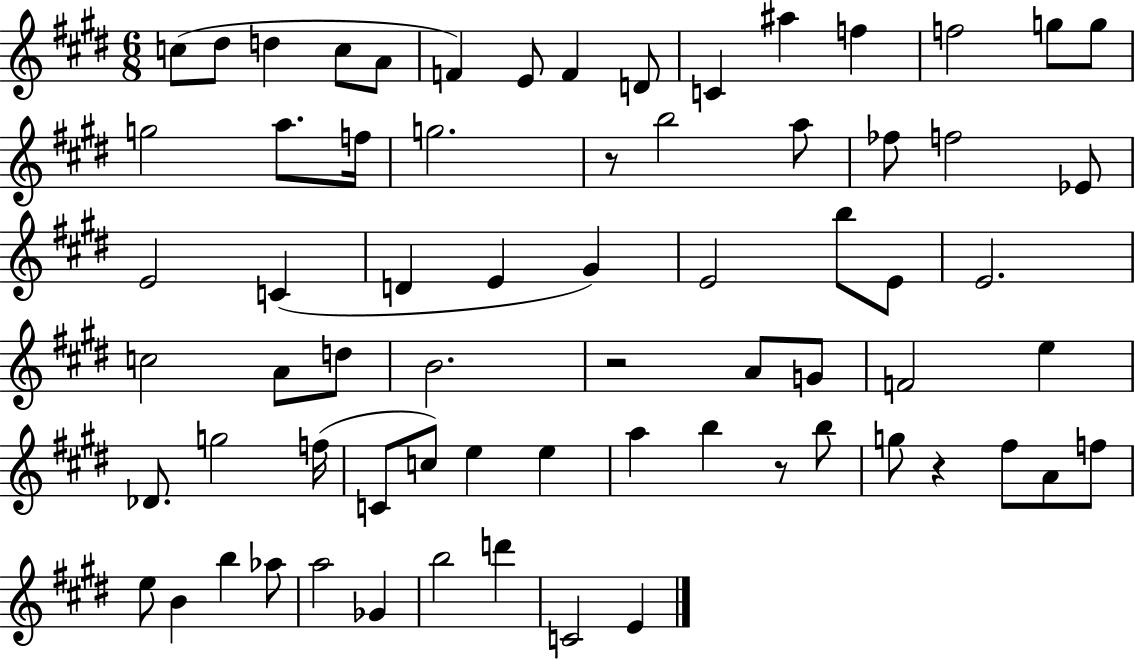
X:1
T:
M:6/8
L:1/8
K:E
(=c d =d2 =c A | =F2) E =F2 =D | =C2 ^a2 =f2 | =f4 =g =g |
=g4 a3/2 =f/2 | =g6 | z b4 a | _f =f4 _E |
E4 (=C2 | =D2 E2 G2) | E4 b E | E6 |
=c4 A =d | B6 | z4 A =G | =F4 e2 |
_D3/2 =g4 (=f/2 | =C =c) e2 e2 | a2 b2 z b | =g z2 f A =f |
e B2 b2 _a | a4 _G2 | b4 =d'2 | =C4 E2 |]